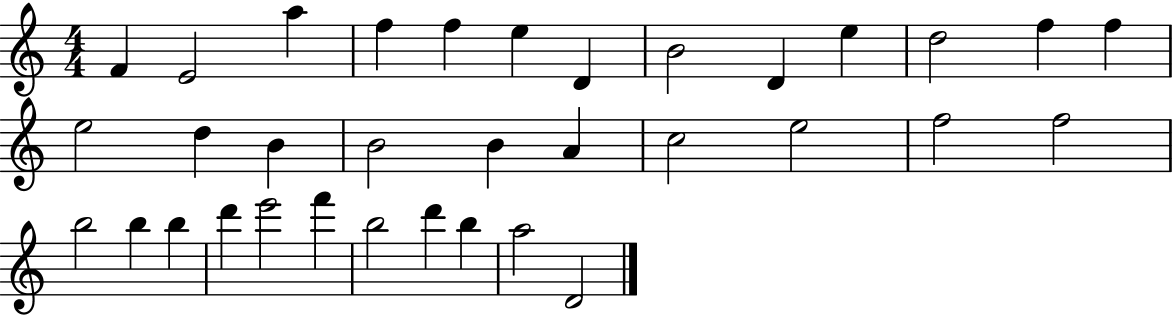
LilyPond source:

{
  \clef treble
  \numericTimeSignature
  \time 4/4
  \key c \major
  f'4 e'2 a''4 | f''4 f''4 e''4 d'4 | b'2 d'4 e''4 | d''2 f''4 f''4 | \break e''2 d''4 b'4 | b'2 b'4 a'4 | c''2 e''2 | f''2 f''2 | \break b''2 b''4 b''4 | d'''4 e'''2 f'''4 | b''2 d'''4 b''4 | a''2 d'2 | \break \bar "|."
}